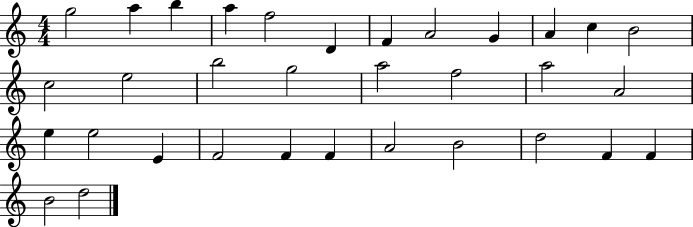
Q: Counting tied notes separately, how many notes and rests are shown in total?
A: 33